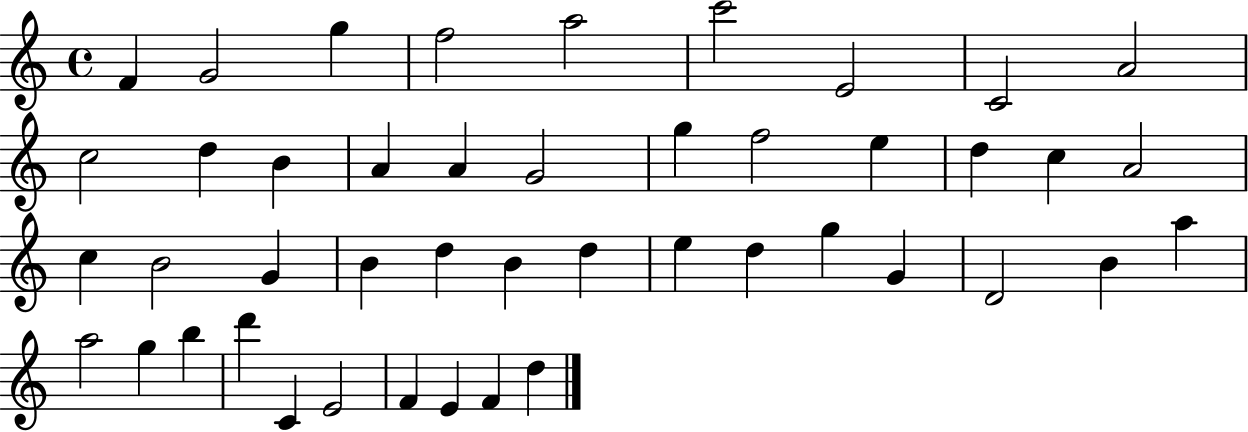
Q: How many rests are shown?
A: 0